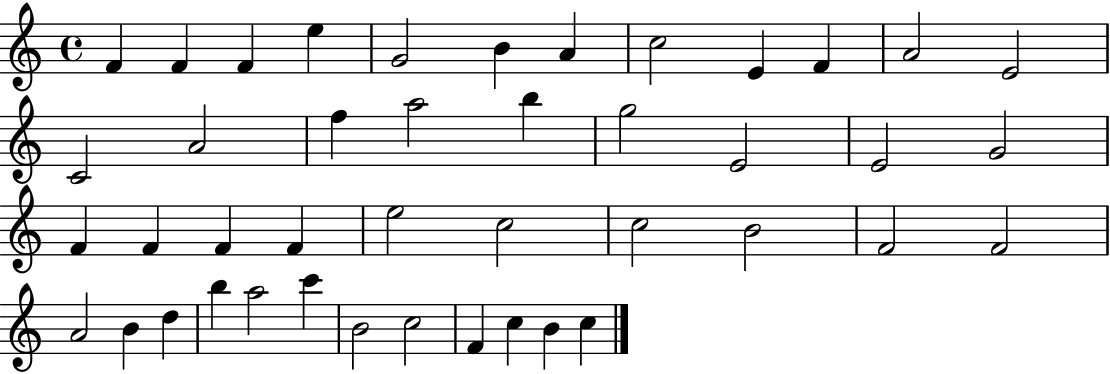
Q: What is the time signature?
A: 4/4